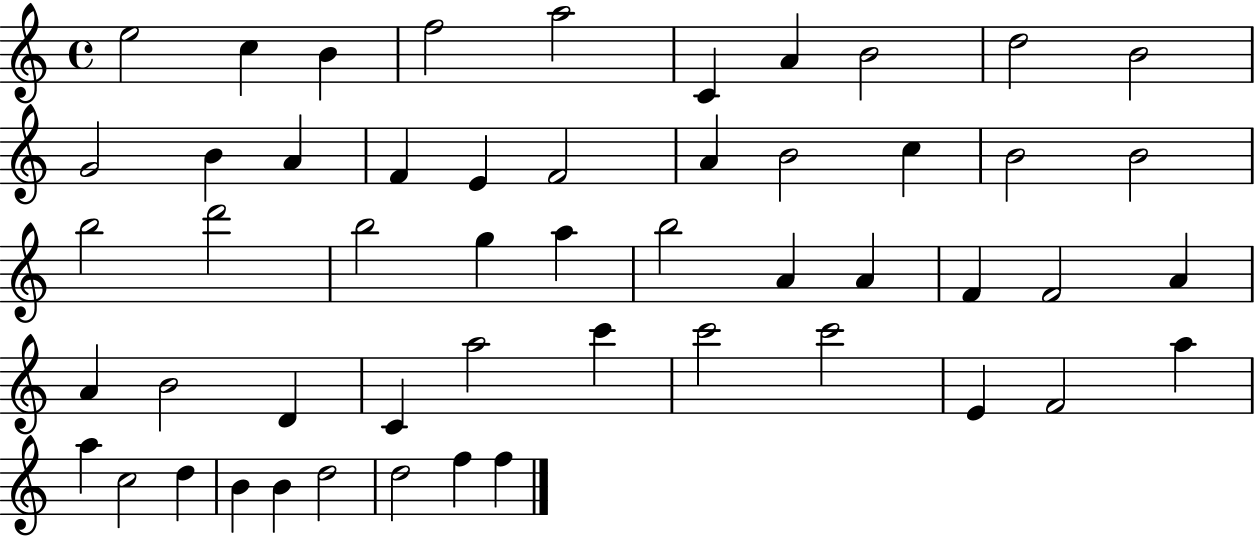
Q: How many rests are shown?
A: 0